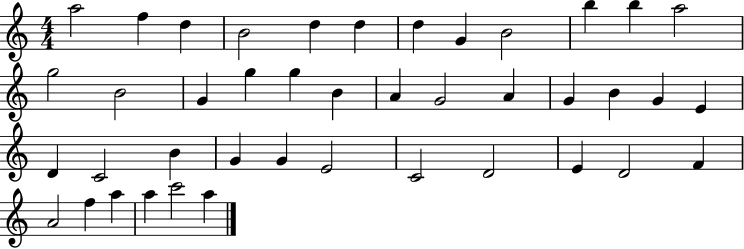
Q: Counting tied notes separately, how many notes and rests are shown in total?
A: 42